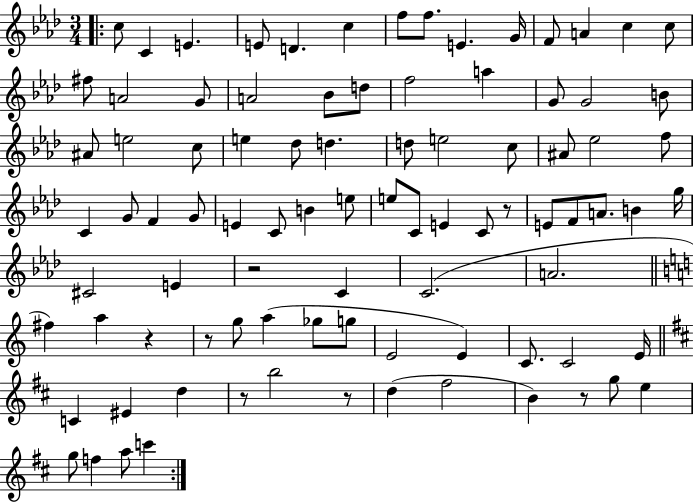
{
  \clef treble
  \numericTimeSignature
  \time 3/4
  \key aes \major
  \repeat volta 2 { \bar ".|:" c''8 c'4 e'4. | e'8 d'4. c''4 | f''8 f''8. e'4. g'16 | f'8 a'4 c''4 c''8 | \break fis''8 a'2 g'8 | a'2 bes'8 d''8 | f''2 a''4 | g'8 g'2 b'8 | \break ais'8 e''2 c''8 | e''4 des''8 d''4. | d''8 e''2 c''8 | ais'8 ees''2 f''8 | \break c'4 g'8 f'4 g'8 | e'4 c'8 b'4 e''8 | e''8 c'8 e'4 c'8 r8 | e'8 f'8 a'8. b'4 g''16 | \break cis'2 e'4 | r2 c'4 | c'2.( | a'2. | \break \bar "||" \break \key a \minor fis''4) a''4 r4 | r8 g''8 a''4( ges''8 g''8 | e'2 e'4) | c'8. c'2 e'16 | \break \bar "||" \break \key d \major c'4 eis'4 d''4 | r8 b''2 r8 | d''4( fis''2 | b'4) r8 g''8 e''4 | \break g''8 f''4 a''8 c'''4 | }
}